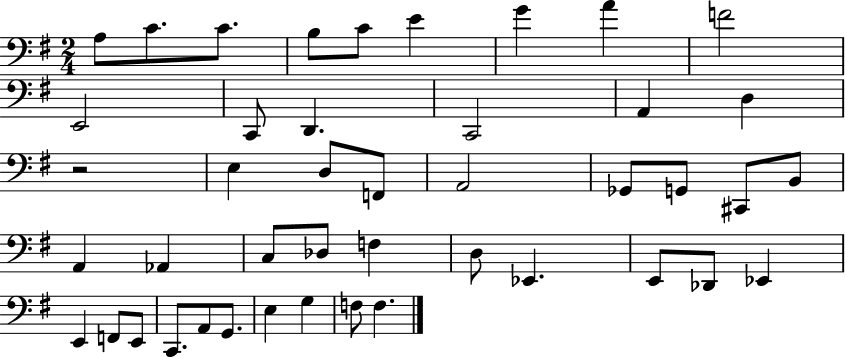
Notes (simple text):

A3/e C4/e. C4/e. B3/e C4/e E4/q G4/q A4/q F4/h E2/h C2/e D2/q. C2/h A2/q D3/q R/h E3/q D3/e F2/e A2/h Gb2/e G2/e C#2/e B2/e A2/q Ab2/q C3/e Db3/e F3/q D3/e Eb2/q. E2/e Db2/e Eb2/q E2/q F2/e E2/e C2/e. A2/e G2/e. E3/q G3/q F3/e F3/q.